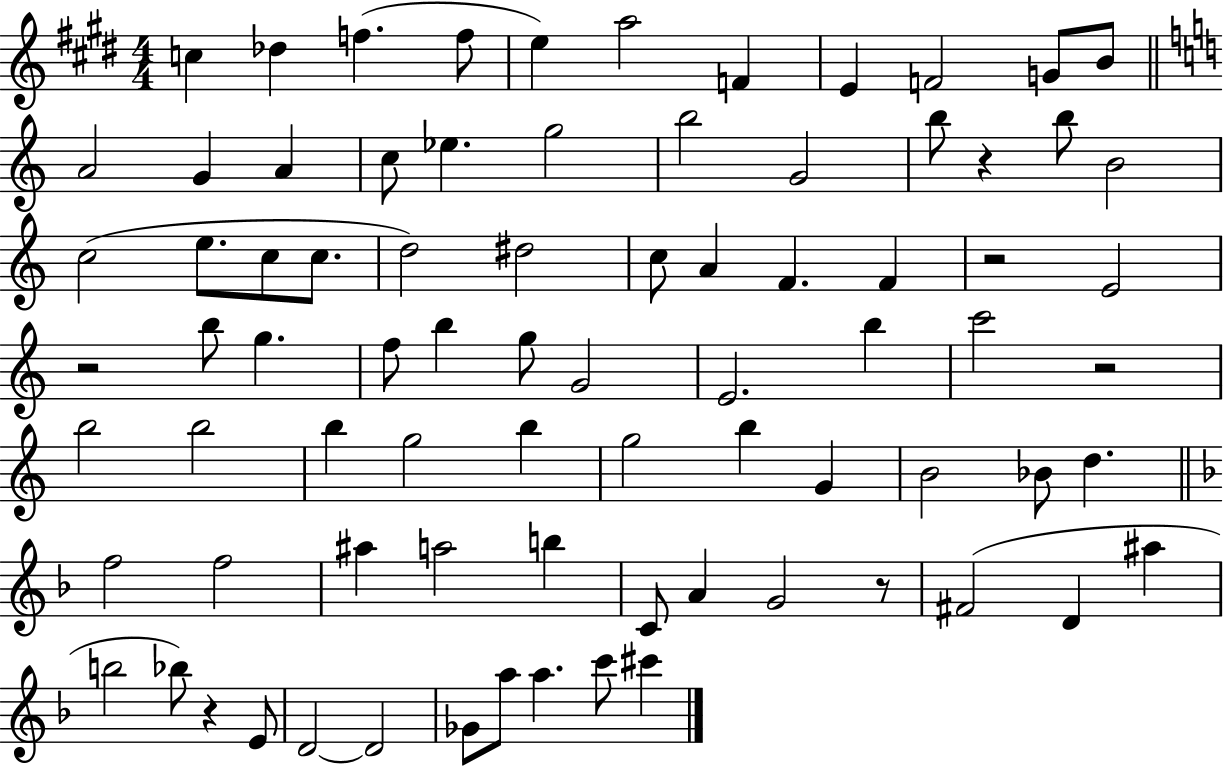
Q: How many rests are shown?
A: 6